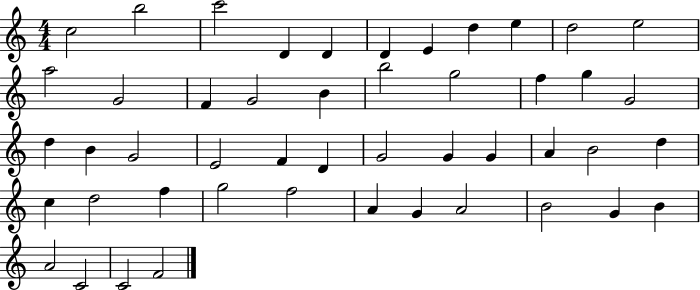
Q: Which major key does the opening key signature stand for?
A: C major